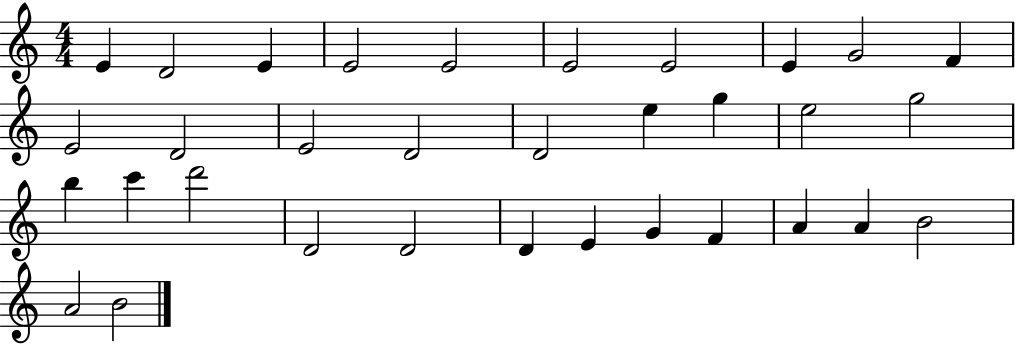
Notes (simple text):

E4/q D4/h E4/q E4/h E4/h E4/h E4/h E4/q G4/h F4/q E4/h D4/h E4/h D4/h D4/h E5/q G5/q E5/h G5/h B5/q C6/q D6/h D4/h D4/h D4/q E4/q G4/q F4/q A4/q A4/q B4/h A4/h B4/h